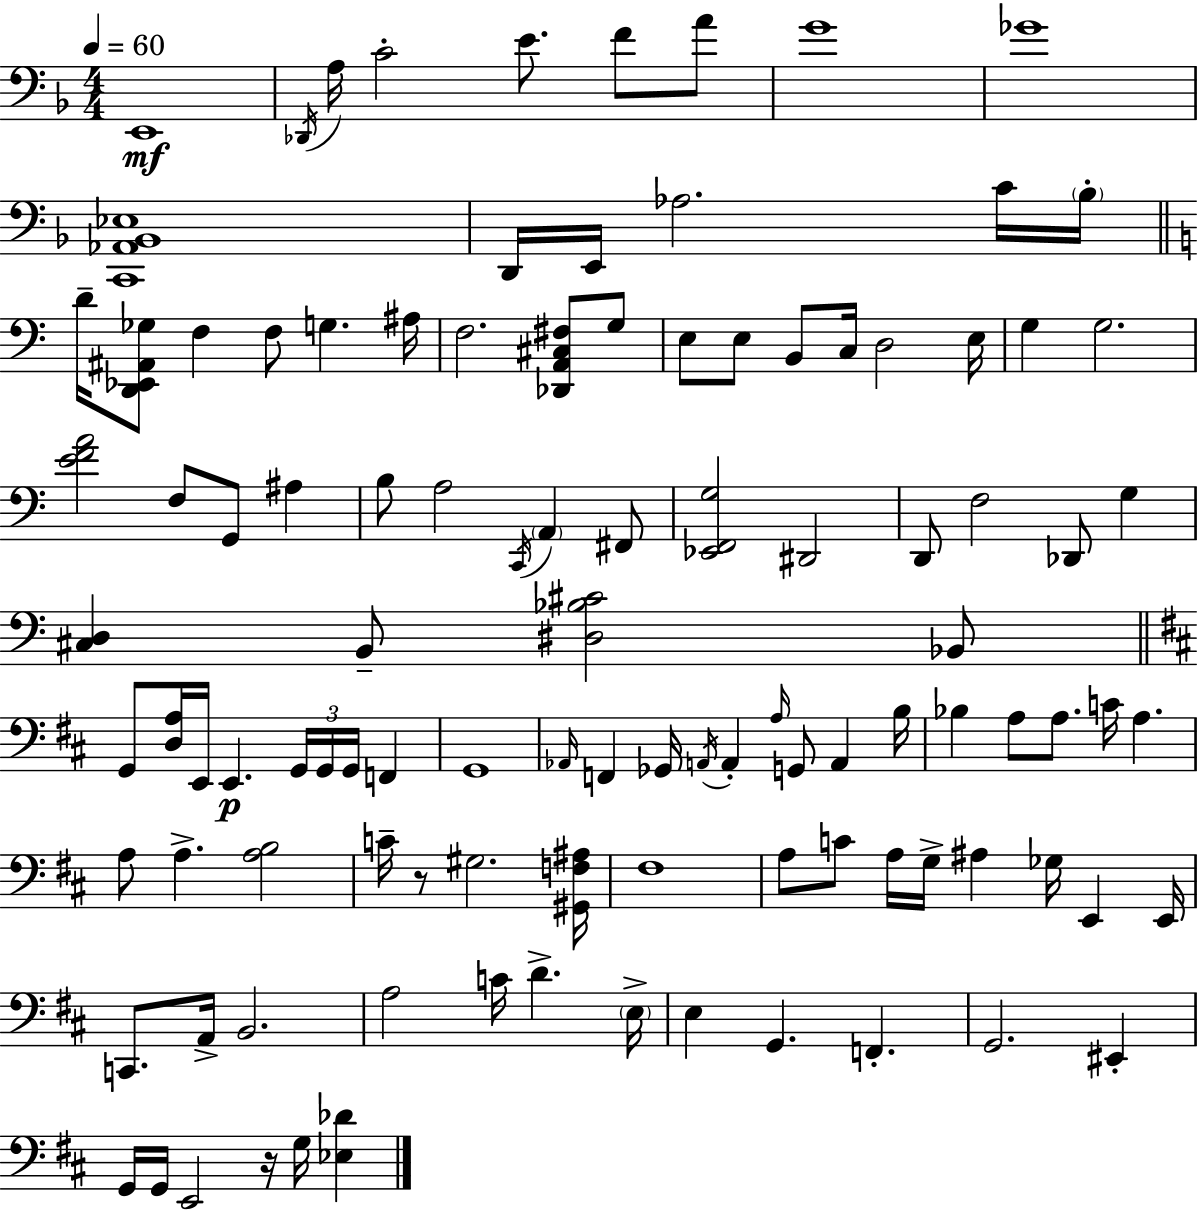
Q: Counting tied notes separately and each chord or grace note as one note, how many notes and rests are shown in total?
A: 108